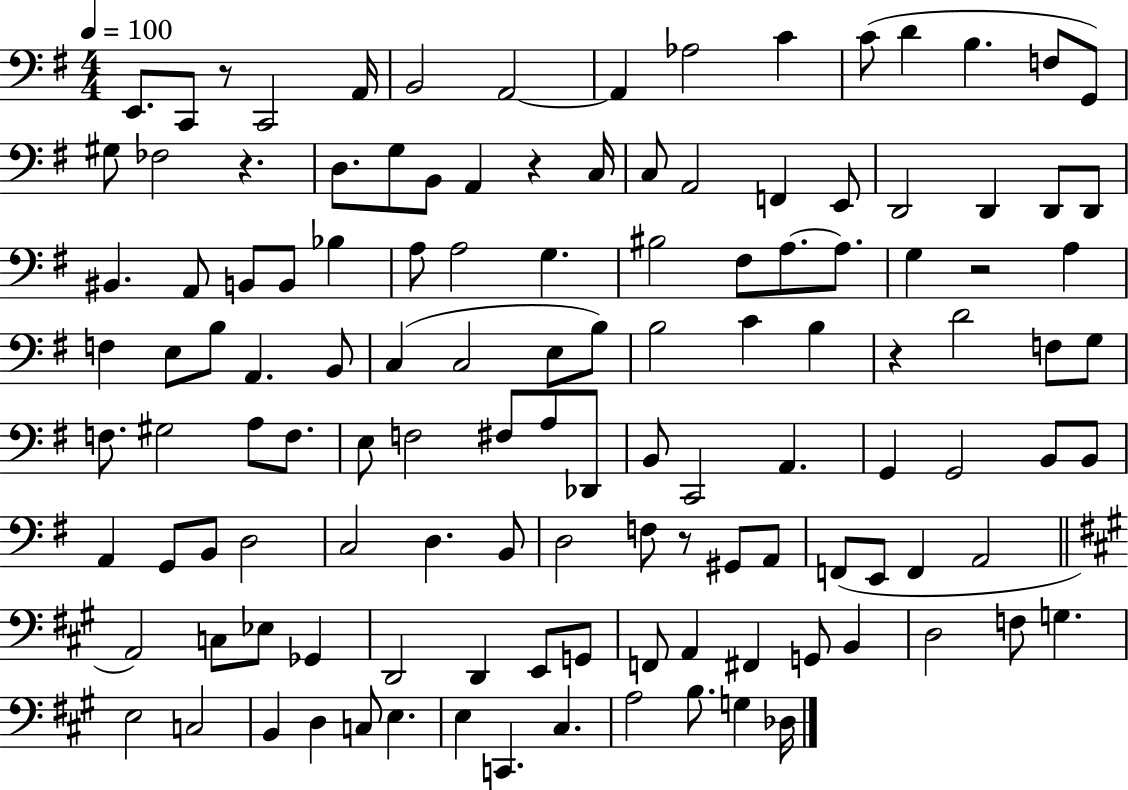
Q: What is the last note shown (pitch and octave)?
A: Db3